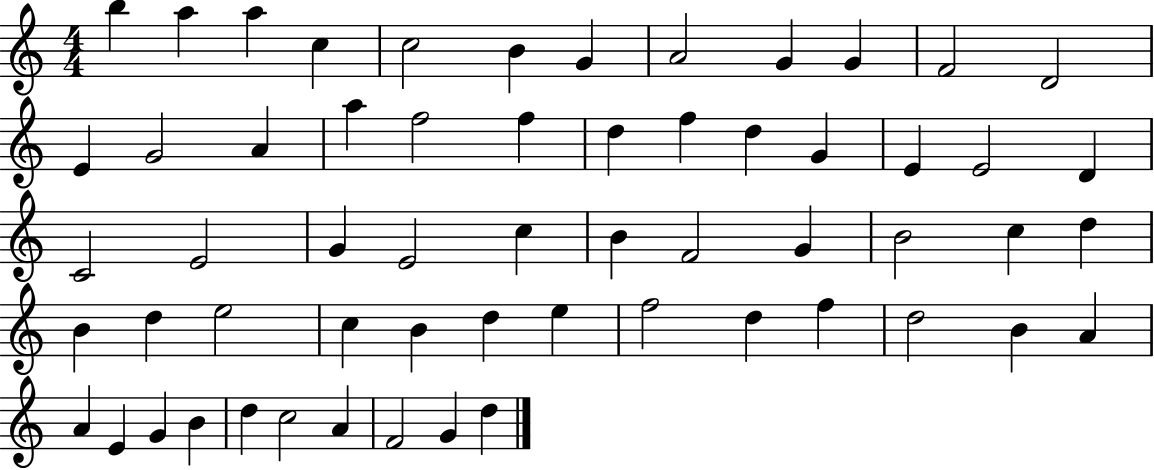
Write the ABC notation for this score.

X:1
T:
M:4/4
L:1/8
K:C
b2 a2 a2 c2 | c4 B2 G2 | A4 G2 G2 | F4 D4 |
E2 G4 A2 | a2 f4 f2 | d2 f2 d2 G2 | E2 E4 D2 |
C4 E4 | G2 E4 c2 | B2 F4 G2 | B4 c2 d2 |
B2 d2 e4 | c2 B2 d2 e2 | f4 d2 f2 | d4 B2 A2 |
A2 E2 G2 B2 | d2 c4 A2 | F4 G2 d2 |]